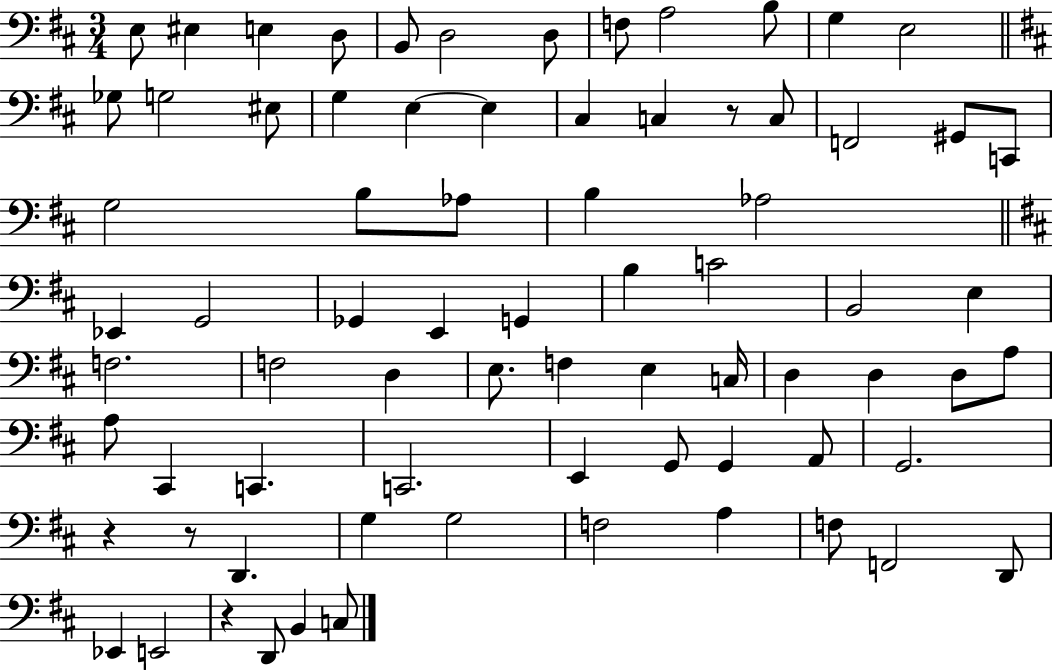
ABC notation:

X:1
T:
M:3/4
L:1/8
K:D clef=bass
E, ^E,2 =E,2 D, | B,, D,4 D, | =F, A,4 B, | G,2 E,4 ||
K:Bm clef=bass
_G, =G,4 ^E, | G,2 E,2- E,2 | C,2 =C,2 z =C, | =F,,4 ^G,, =C,, |
G,4 B, _A, | B,2 _A,4 ||
K:D clef=bass
_E,,2 G,,4 | _G,,2 E,,2 =G,,2 | B,2 =C4 | B,,4 E,2 |
=F,6 | =F,4 D,2 | E,3/2 =F,2 E,2 =C,/2 | D,2 D,2 D, A, |
A, C,,2 =C,,3 | =C,,6 | E,,2 G,, G,,2 A,, | G,,6 |
z2 z D,,3 | G,2 G,4 | =F,4 A,2 | =F, =F,,4 D,, |
_E,,2 =E,,4 | z2 D,, B,,2 =C, |]